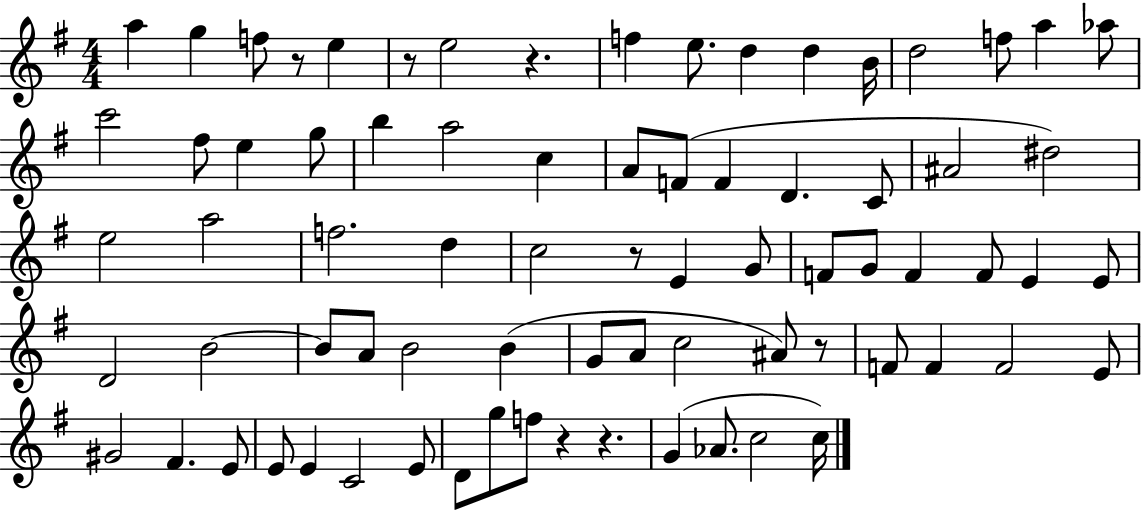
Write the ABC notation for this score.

X:1
T:
M:4/4
L:1/8
K:G
a2 g2 =f z e2 | z e4 z3 | =f2 e3/2 d2 d2 B/2 | d4 =f a2 _a |
c'4 f e2 g | b2 a4 c2 | A (=F =F2 D3 C | ^A4 ^d4) |
e4 a4 | =f6 d2 | c4 z E2 G | =F G =F2 =F E2 E |
D4 B4- | B A B4 (B2 | G A c4 ^A) z | =F =F2 =F4 E |
^G4 F3 E | E E2 C4 E | D g =f z2 z3 | (G2 _A3/2 c4 c/2) |]